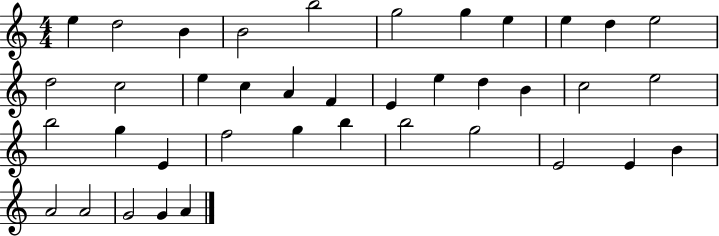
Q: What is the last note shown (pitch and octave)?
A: A4